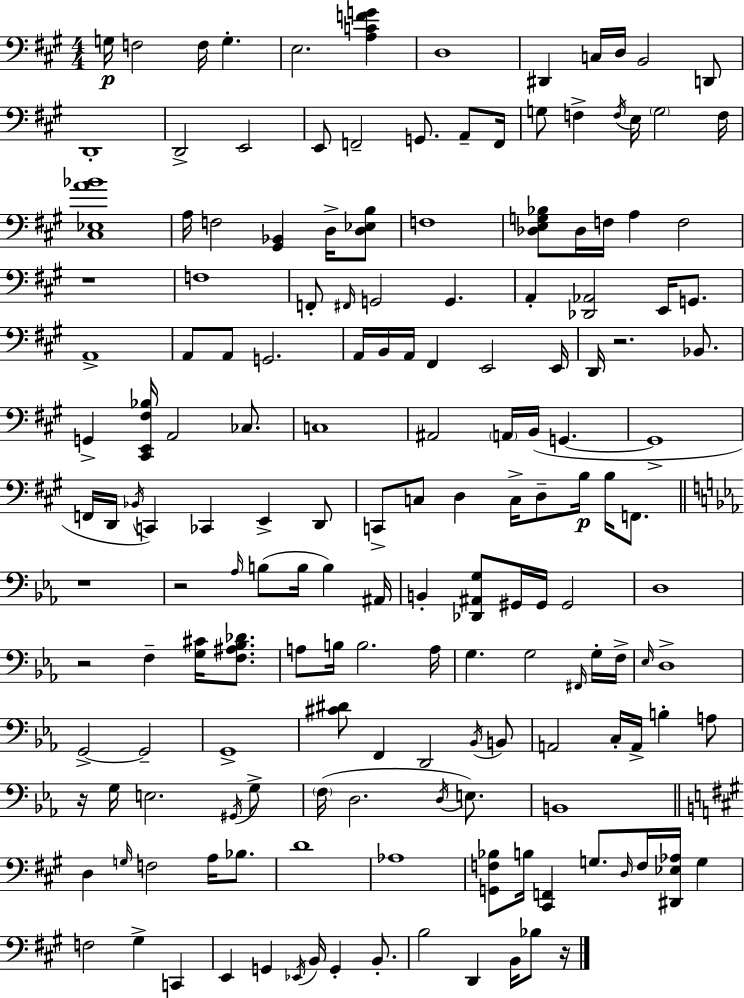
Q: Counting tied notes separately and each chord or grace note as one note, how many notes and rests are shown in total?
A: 166